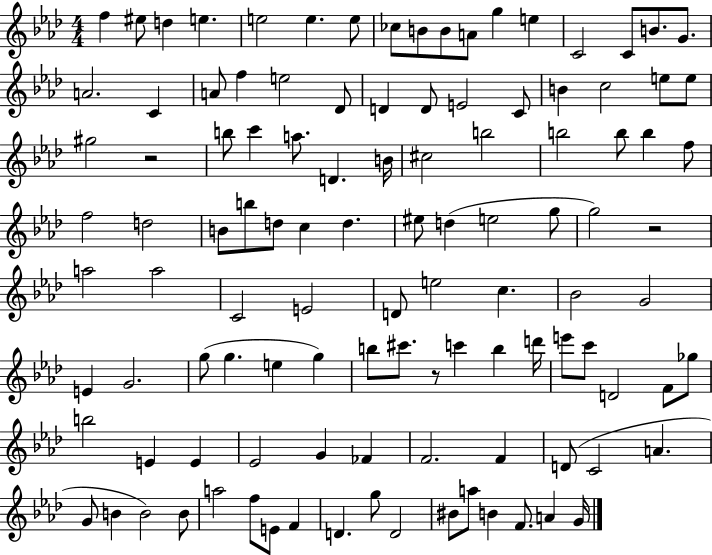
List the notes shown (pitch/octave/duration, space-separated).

F5/q E#5/e D5/q E5/q. E5/h E5/q. E5/e Cb5/e B4/e B4/e A4/e G5/q E5/q C4/h C4/e B4/e. G4/e. A4/h. C4/q A4/e F5/q E5/h Db4/e D4/q D4/e E4/h C4/e B4/q C5/h E5/e E5/e G#5/h R/h B5/e C6/q A5/e. D4/q. B4/s C#5/h B5/h B5/h B5/e B5/q F5/e F5/h D5/h B4/e B5/e D5/e C5/q D5/q. E#5/e D5/q E5/h G5/e G5/h R/h A5/h A5/h C4/h E4/h D4/e E5/h C5/q. Bb4/h G4/h E4/q G4/h. G5/e G5/q. E5/q G5/q B5/e C#6/e. R/e C6/q B5/q D6/s E6/e C6/e D4/h F4/e Gb5/e B5/h E4/q E4/q Eb4/h G4/q Fb4/q F4/h. F4/q D4/e C4/h A4/q. G4/e B4/q B4/h B4/e A5/h F5/e E4/e F4/q D4/q. G5/e D4/h B#4/e A5/e B4/q F4/e. A4/q G4/s